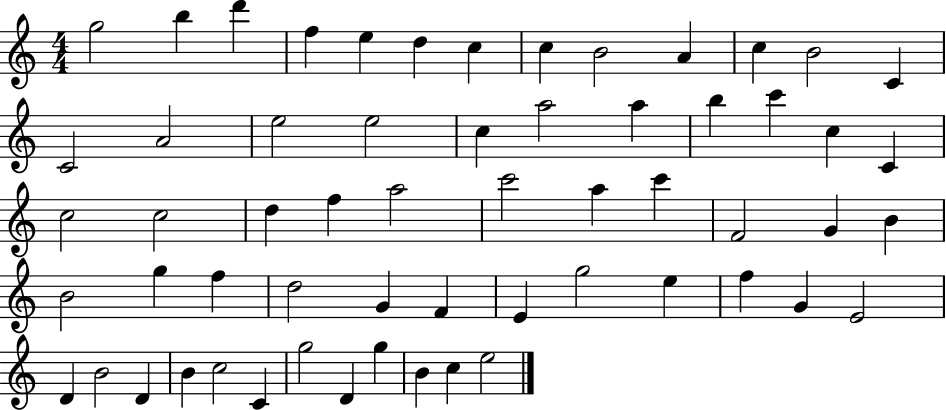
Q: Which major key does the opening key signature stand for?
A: C major